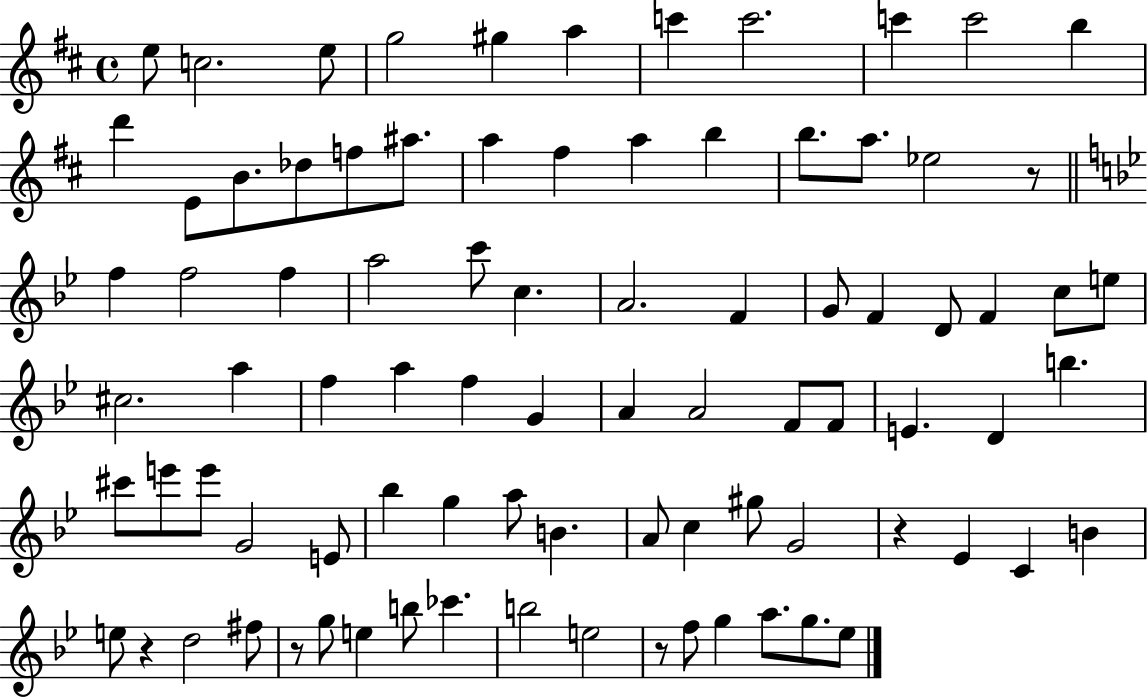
{
  \clef treble
  \time 4/4
  \defaultTimeSignature
  \key d \major
  e''8 c''2. e''8 | g''2 gis''4 a''4 | c'''4 c'''2. | c'''4 c'''2 b''4 | \break d'''4 e'8 b'8. des''8 f''8 ais''8. | a''4 fis''4 a''4 b''4 | b''8. a''8. ees''2 r8 | \bar "||" \break \key bes \major f''4 f''2 f''4 | a''2 c'''8 c''4. | a'2. f'4 | g'8 f'4 d'8 f'4 c''8 e''8 | \break cis''2. a''4 | f''4 a''4 f''4 g'4 | a'4 a'2 f'8 f'8 | e'4. d'4 b''4. | \break cis'''8 e'''8 e'''8 g'2 e'8 | bes''4 g''4 a''8 b'4. | a'8 c''4 gis''8 g'2 | r4 ees'4 c'4 b'4 | \break e''8 r4 d''2 fis''8 | r8 g''8 e''4 b''8 ces'''4. | b''2 e''2 | r8 f''8 g''4 a''8. g''8. ees''8 | \break \bar "|."
}